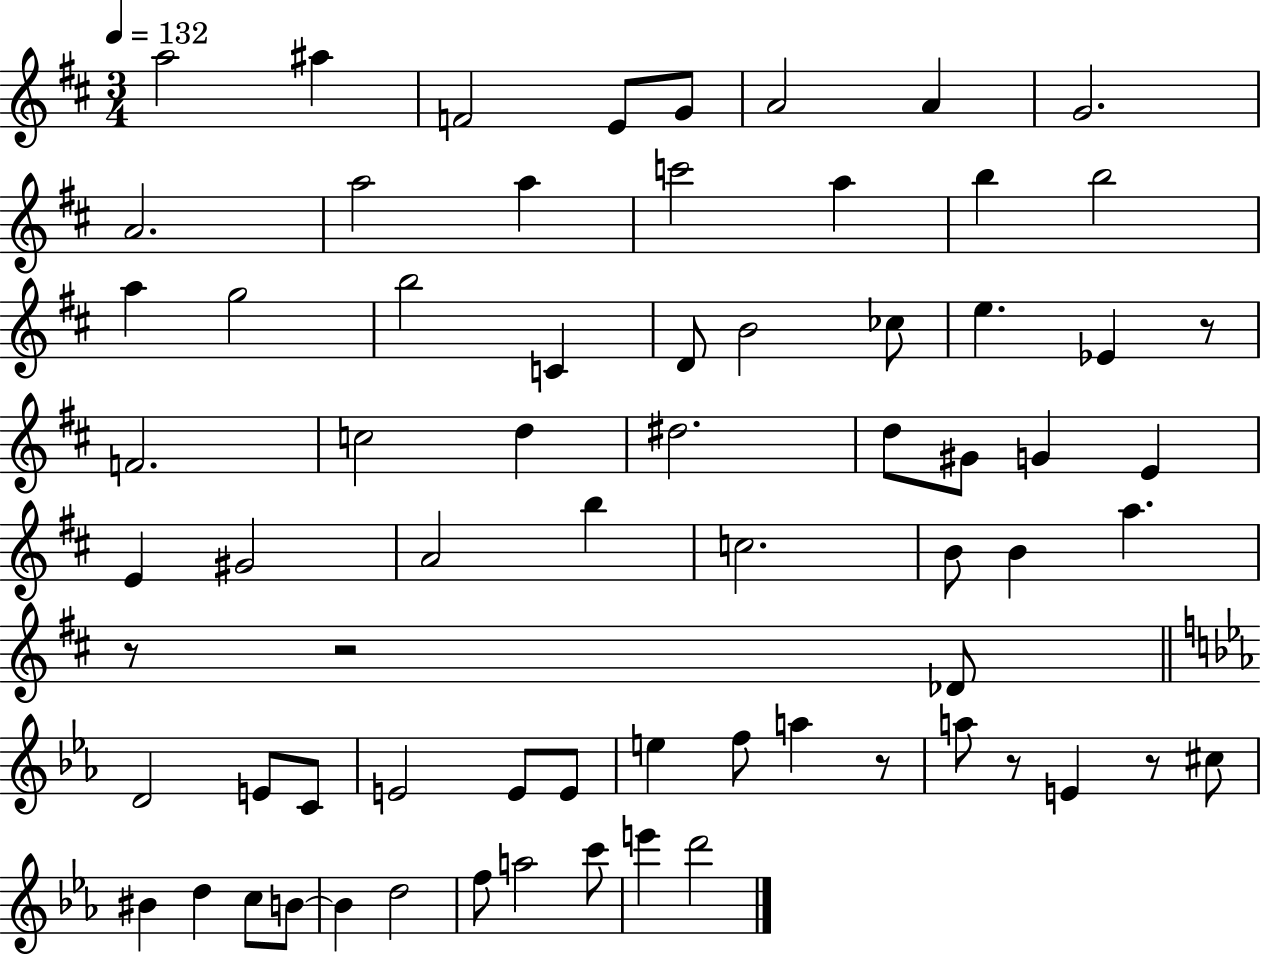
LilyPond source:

{
  \clef treble
  \numericTimeSignature
  \time 3/4
  \key d \major
  \tempo 4 = 132
  a''2 ais''4 | f'2 e'8 g'8 | a'2 a'4 | g'2. | \break a'2. | a''2 a''4 | c'''2 a''4 | b''4 b''2 | \break a''4 g''2 | b''2 c'4 | d'8 b'2 ces''8 | e''4. ees'4 r8 | \break f'2. | c''2 d''4 | dis''2. | d''8 gis'8 g'4 e'4 | \break e'4 gis'2 | a'2 b''4 | c''2. | b'8 b'4 a''4. | \break r8 r2 des'8 | \bar "||" \break \key ees \major d'2 e'8 c'8 | e'2 e'8 e'8 | e''4 f''8 a''4 r8 | a''8 r8 e'4 r8 cis''8 | \break bis'4 d''4 c''8 b'8~ | b'4 d''2 | f''8 a''2 c'''8 | e'''4 d'''2 | \break \bar "|."
}